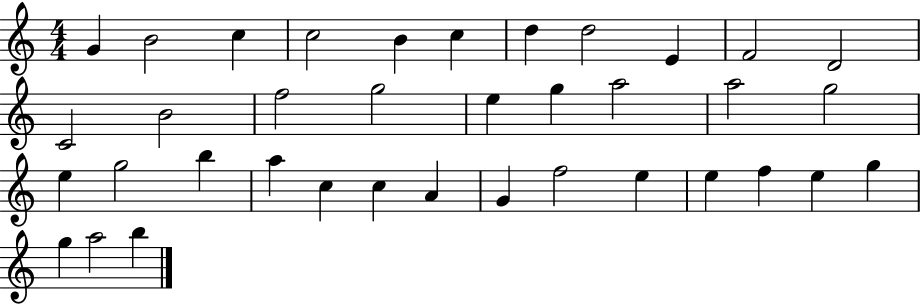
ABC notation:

X:1
T:
M:4/4
L:1/8
K:C
G2 B4 c2 | c4 B2 c2 | d2 d4 E2 | F4 D4 |
C4 B4 | f4 g4 | e2 g2 a4 | a4 g4 |
e2 g4 b2 | a2 c2 c2 A2 | G2 f4 e2 | e2 f2 e2 g2 |
g2 a4 b2 |]